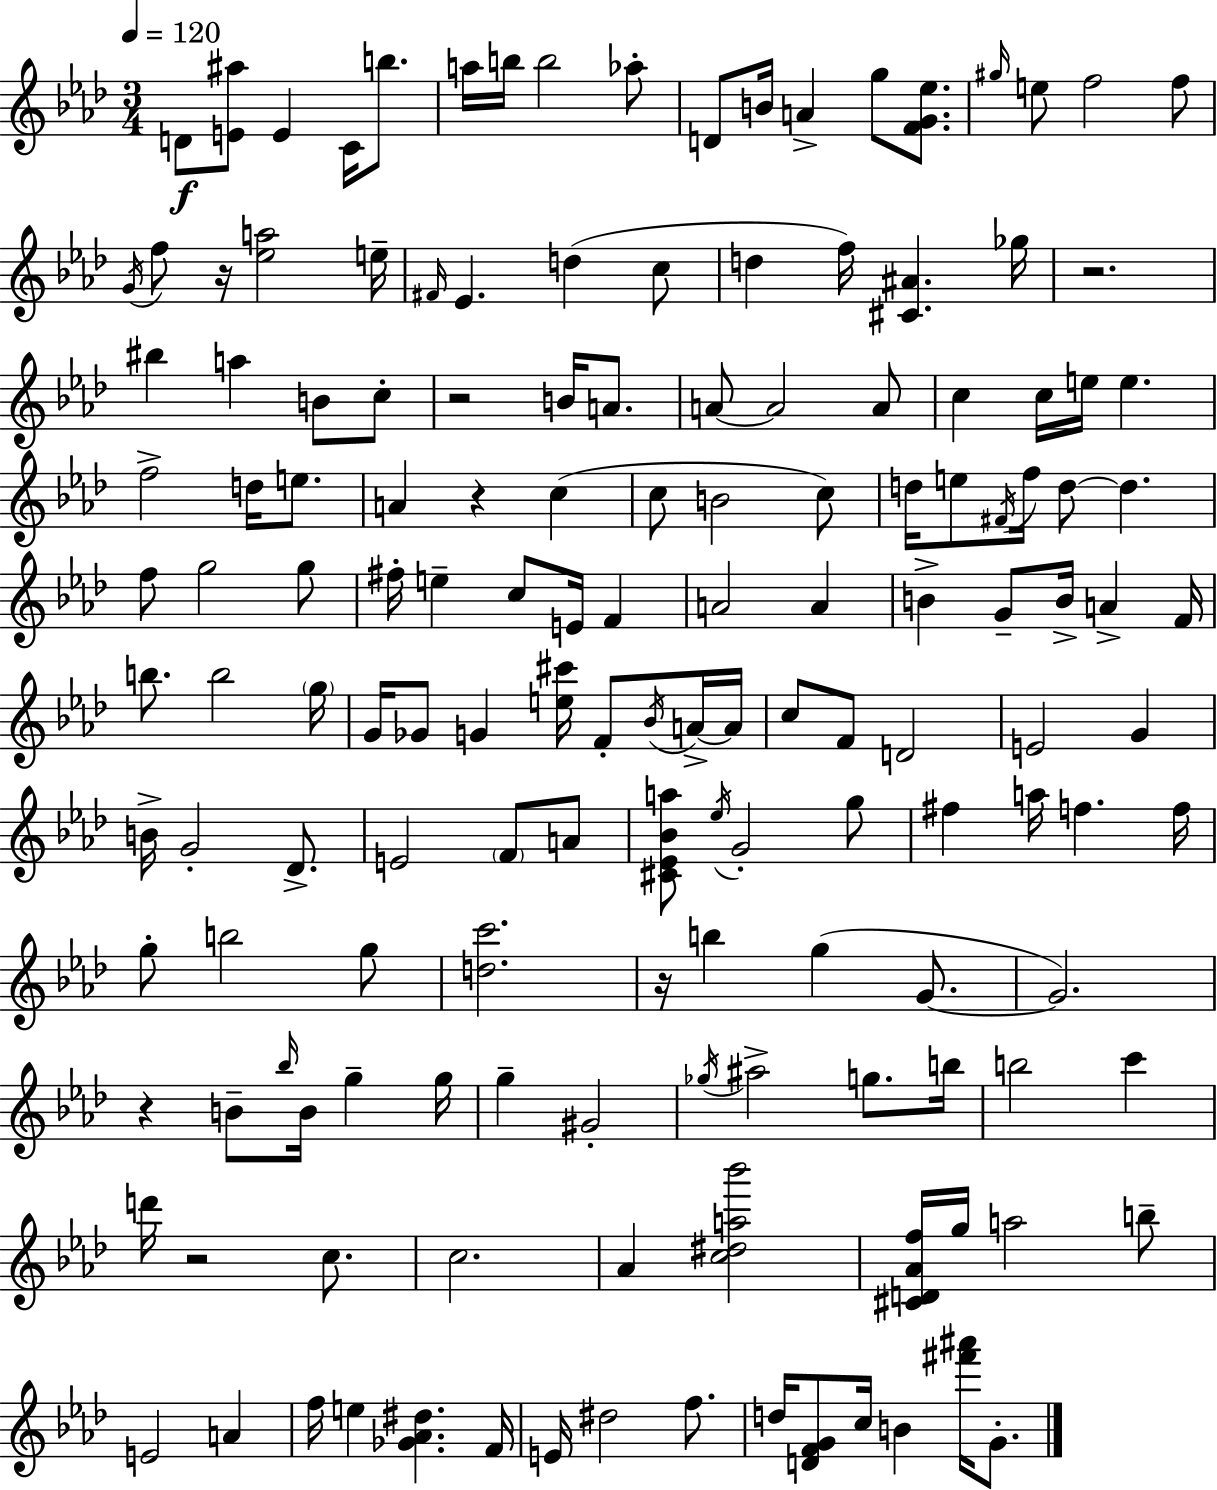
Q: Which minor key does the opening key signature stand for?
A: F minor